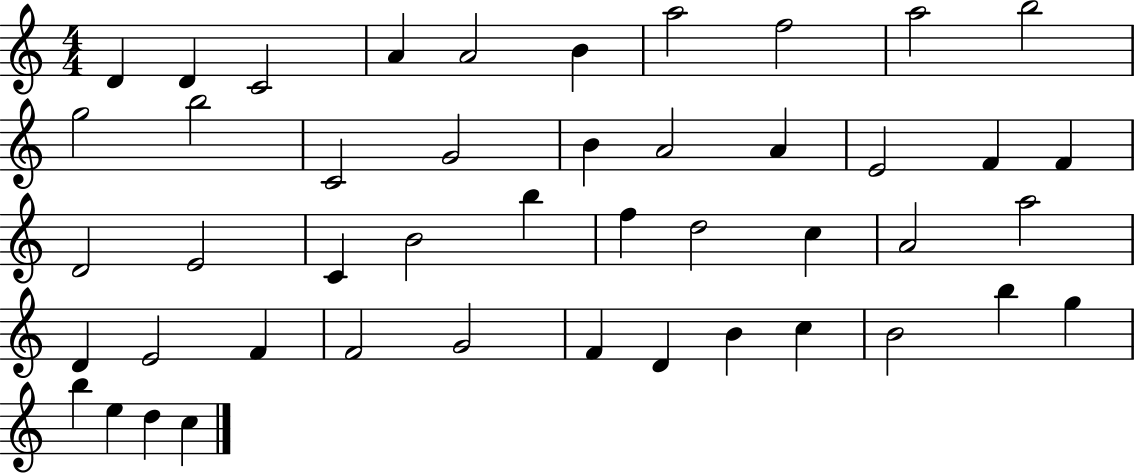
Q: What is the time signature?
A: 4/4